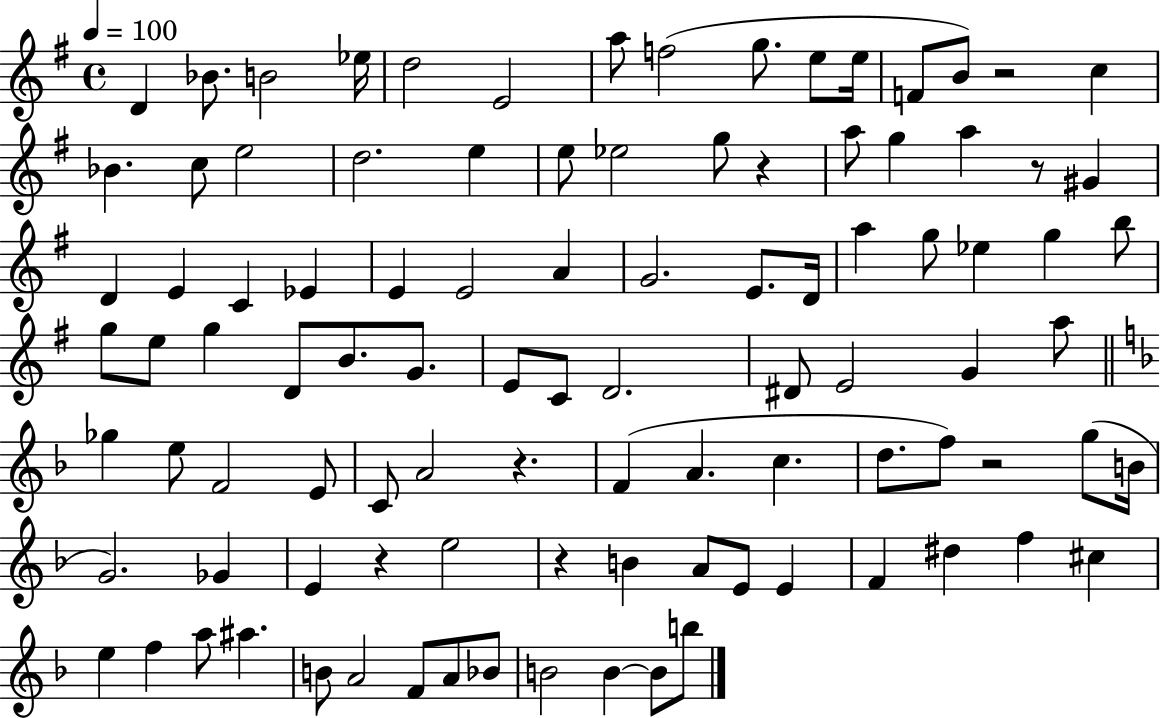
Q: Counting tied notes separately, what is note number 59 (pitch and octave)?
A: C4